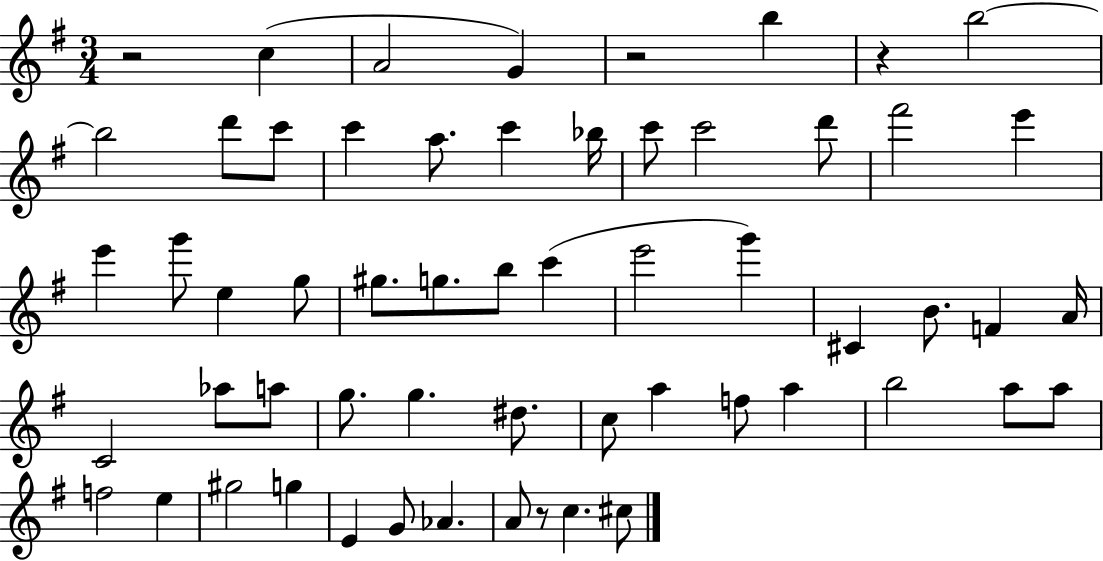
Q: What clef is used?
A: treble